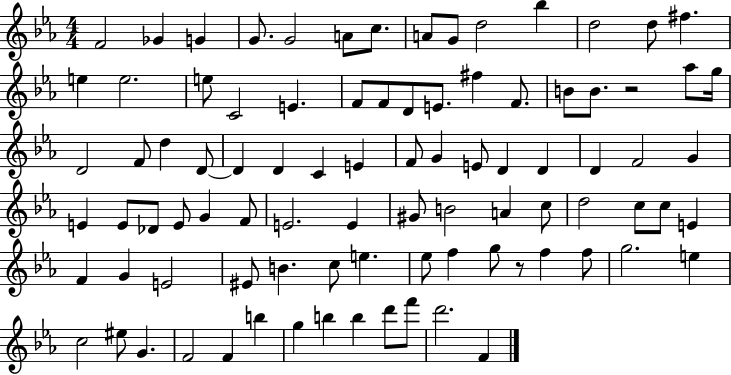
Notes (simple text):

F4/h Gb4/q G4/q G4/e. G4/h A4/e C5/e. A4/e G4/e D5/h Bb5/q D5/h D5/e F#5/q. E5/q E5/h. E5/e C4/h E4/q. F4/e F4/e D4/e E4/e. F#5/q F4/e. B4/e B4/e. R/h Ab5/e G5/s D4/h F4/e D5/q D4/e D4/q D4/q C4/q E4/q F4/e G4/q E4/e D4/q D4/q D4/q F4/h G4/q E4/q E4/e Db4/e E4/e G4/q F4/e E4/h. E4/q G#4/e B4/h A4/q C5/e D5/h C5/e C5/e E4/q F4/q G4/q E4/h E#4/e B4/q. C5/e E5/q. Eb5/e F5/q G5/e R/e F5/q F5/e G5/h. E5/q C5/h E#5/e G4/q. F4/h F4/q B5/q G5/q B5/q B5/q D6/e F6/e D6/h. F4/q